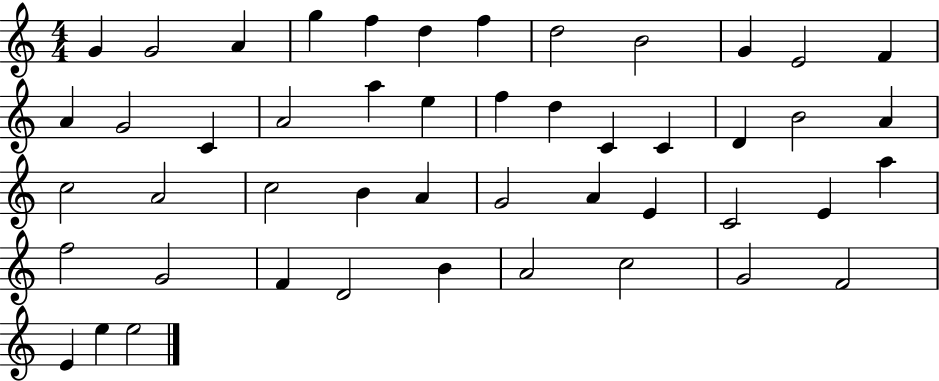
{
  \clef treble
  \numericTimeSignature
  \time 4/4
  \key c \major
  g'4 g'2 a'4 | g''4 f''4 d''4 f''4 | d''2 b'2 | g'4 e'2 f'4 | \break a'4 g'2 c'4 | a'2 a''4 e''4 | f''4 d''4 c'4 c'4 | d'4 b'2 a'4 | \break c''2 a'2 | c''2 b'4 a'4 | g'2 a'4 e'4 | c'2 e'4 a''4 | \break f''2 g'2 | f'4 d'2 b'4 | a'2 c''2 | g'2 f'2 | \break e'4 e''4 e''2 | \bar "|."
}